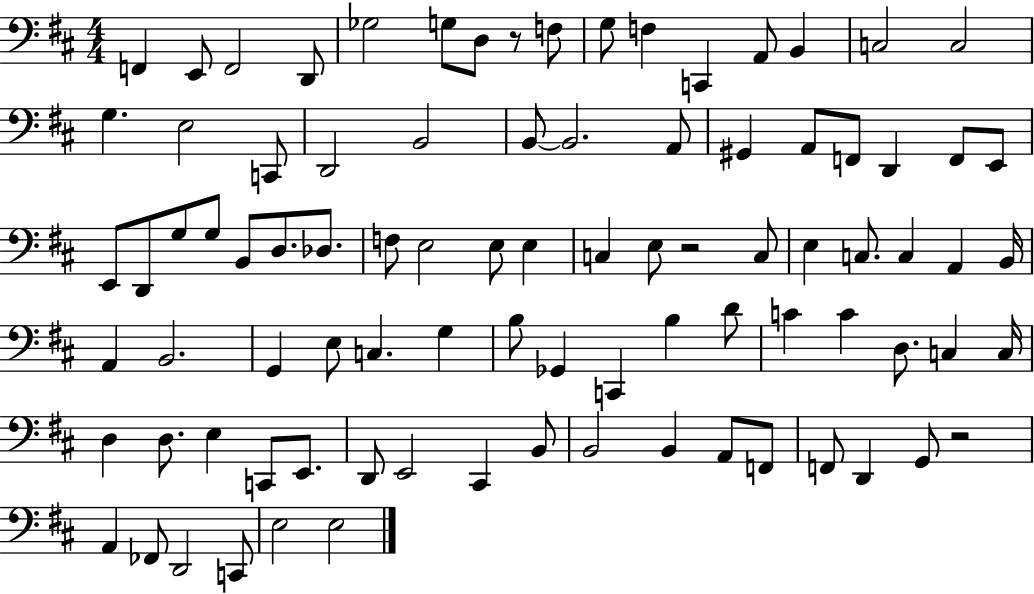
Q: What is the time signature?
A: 4/4